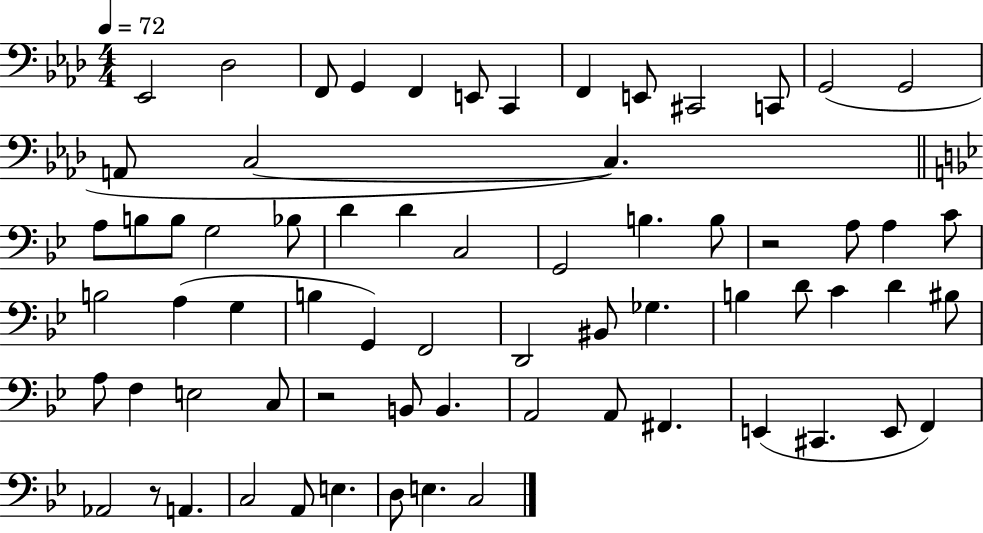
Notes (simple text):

Eb2/h Db3/h F2/e G2/q F2/q E2/e C2/q F2/q E2/e C#2/h C2/e G2/h G2/h A2/e C3/h C3/q. A3/e B3/e B3/e G3/h Bb3/e D4/q D4/q C3/h G2/h B3/q. B3/e R/h A3/e A3/q C4/e B3/h A3/q G3/q B3/q G2/q F2/h D2/h B#2/e Gb3/q. B3/q D4/e C4/q D4/q B#3/e A3/e F3/q E3/h C3/e R/h B2/e B2/q. A2/h A2/e F#2/q. E2/q C#2/q. E2/e F2/q Ab2/h R/e A2/q. C3/h A2/e E3/q. D3/e E3/q. C3/h